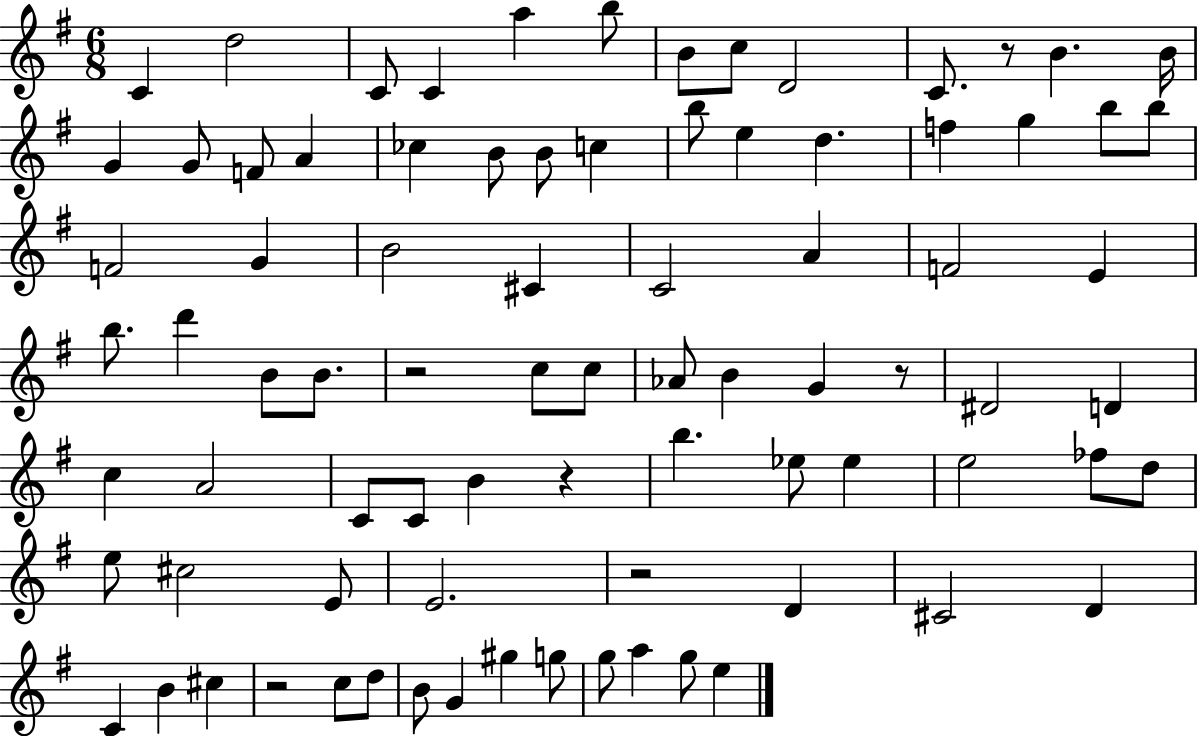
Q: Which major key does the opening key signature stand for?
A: G major